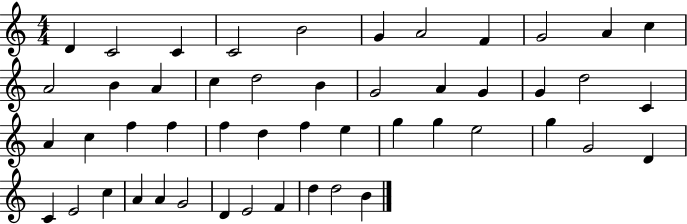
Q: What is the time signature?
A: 4/4